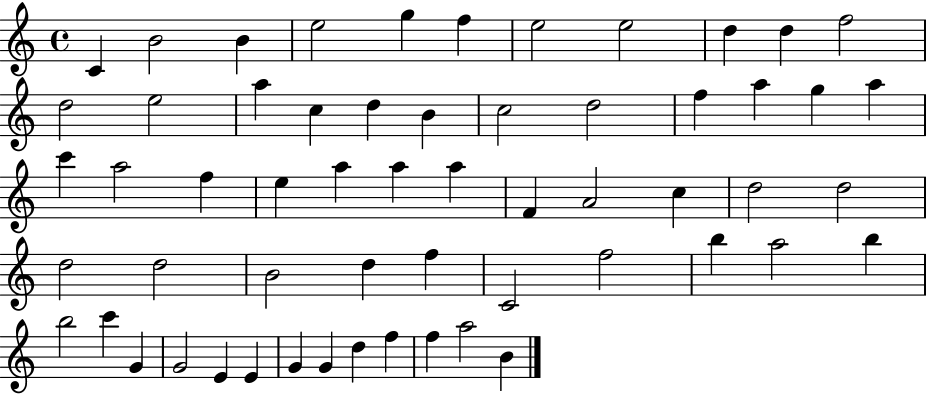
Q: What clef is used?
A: treble